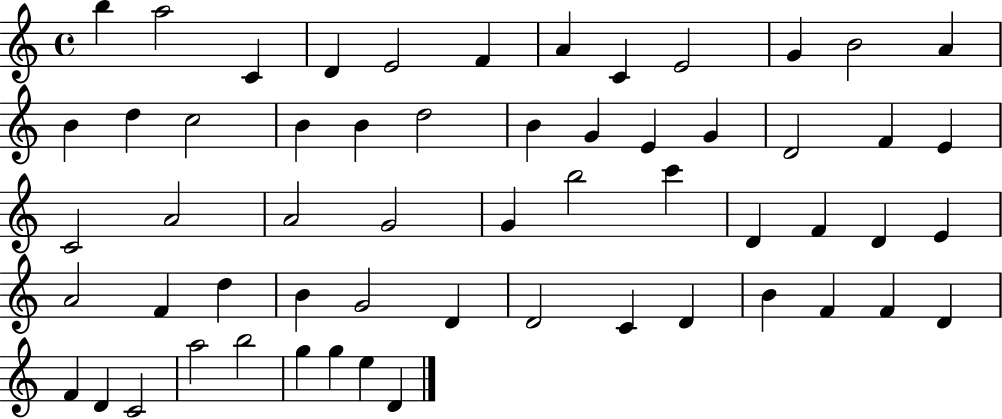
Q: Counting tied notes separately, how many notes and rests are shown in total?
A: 58